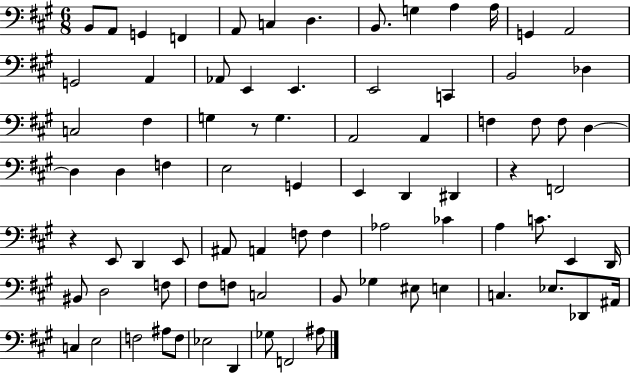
B2/e A2/e G2/q F2/q A2/e C3/q D3/q. B2/e. G3/q A3/q A3/s G2/q A2/h G2/h A2/q Ab2/e E2/q E2/q. E2/h C2/q B2/h Db3/q C3/h F#3/q G3/q R/e G3/q. A2/h A2/q F3/q F3/e F3/e D3/q D3/q D3/q F3/q E3/h G2/q E2/q D2/q D#2/q R/q F2/h R/q E2/e D2/q E2/e A#2/e A2/q F3/e F3/q Ab3/h Cb4/q A3/q C4/e. E2/q D2/s B#2/e D3/h F3/e F#3/e F3/e C3/h B2/e Gb3/q E#3/e E3/q C3/q. Eb3/e. Db2/e A#2/s C3/q E3/h F3/h A#3/e F3/e Eb3/h D2/q Gb3/e F2/h A#3/e